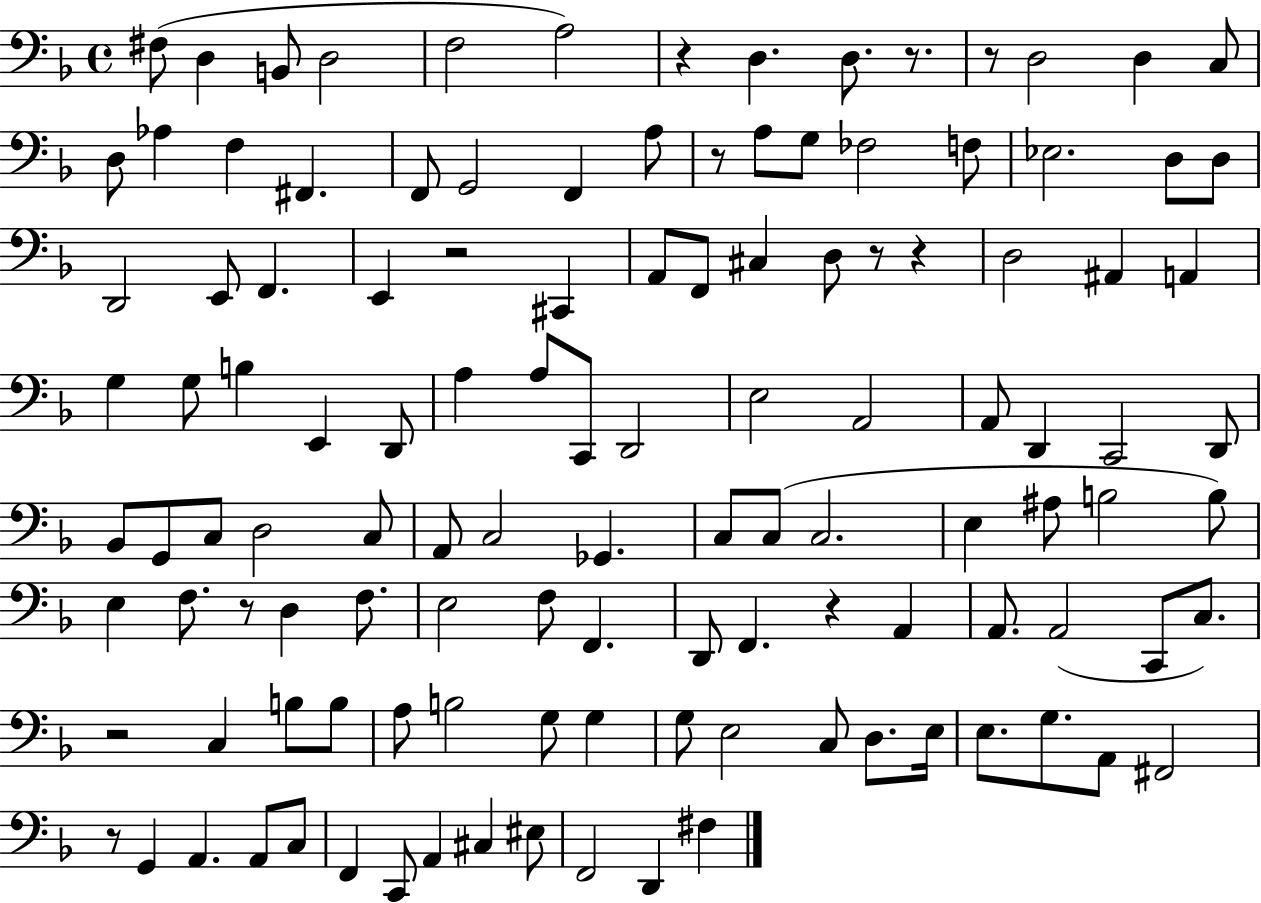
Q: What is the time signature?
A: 4/4